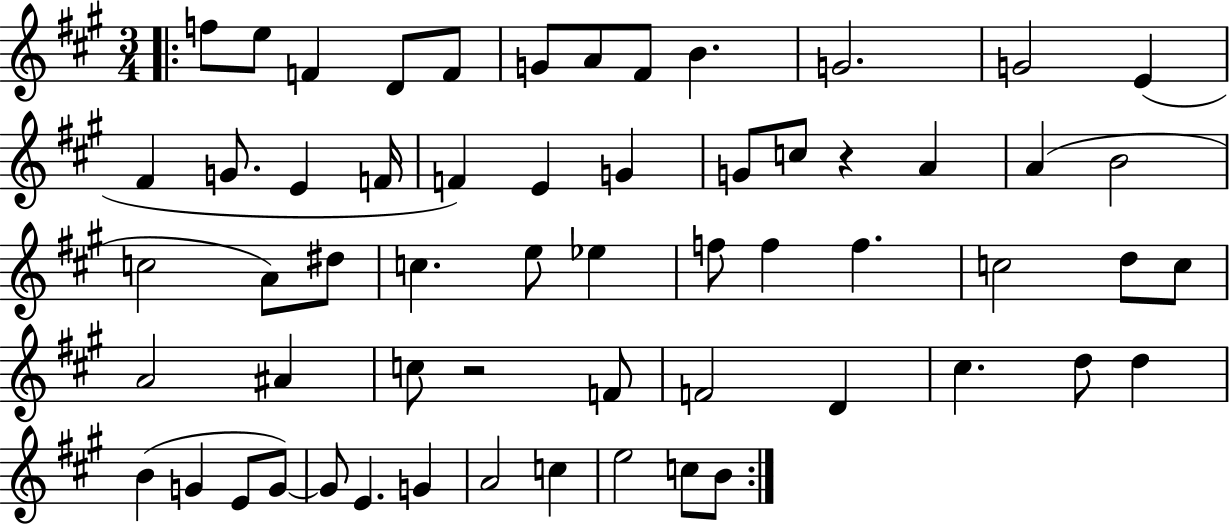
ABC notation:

X:1
T:
M:3/4
L:1/8
K:A
|: =f e =F2 D =F | =G A F B3 | =G6 | =G4 (E2 |
F2 =G3/2 E2 =F/2 | =F2) E2 =G2 | =G =c z2 A2 | (A2 B4 |
=c4 A) ^d | =c3 e _e2 | =f =f2 =f3 | =c4 d =c |
A4 ^A2 | =c z4 =F | =F4 D2 | c3 d d2 |
(B2 =G2 E =G-) | =G E3 =G2 | A4 =c2 | e4 =c B :|